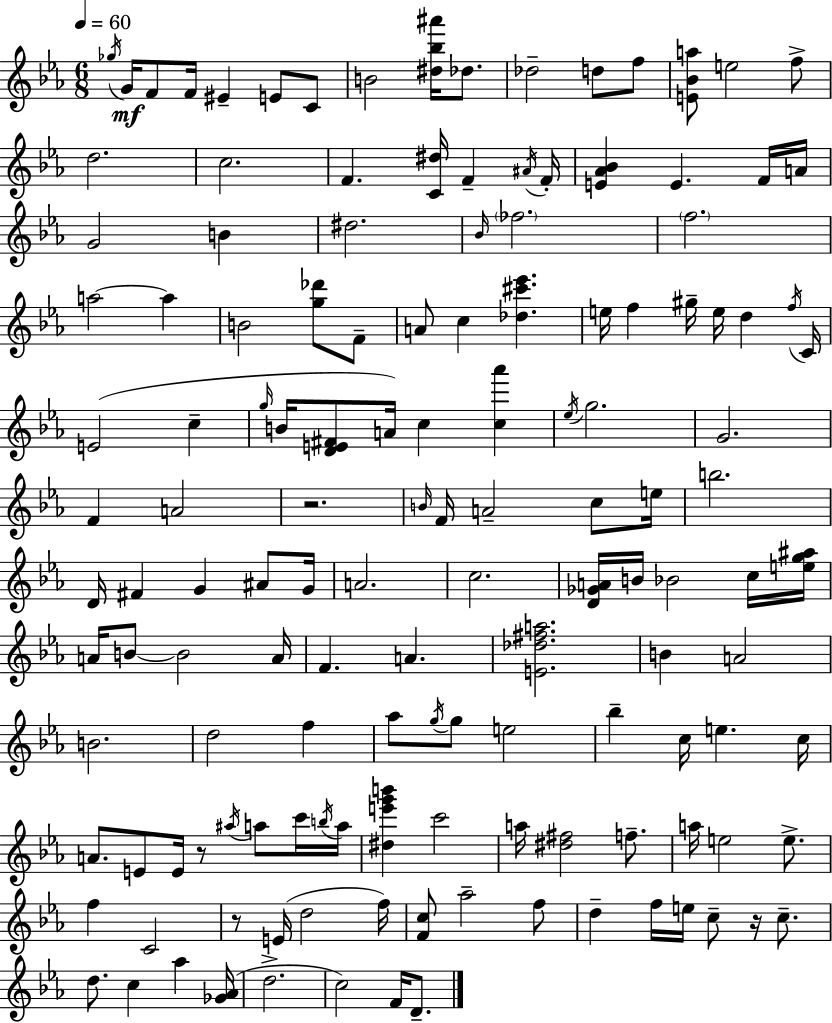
{
  \clef treble
  \numericTimeSignature
  \time 6/8
  \key ees \major
  \tempo 4 = 60
  \acciaccatura { ges''16 }\mf g'16 f'8 f'16 eis'4-- e'8 c'8 | b'2 <dis'' bes'' ais'''>16 des''8. | des''2-- d''8 f''8 | <e' bes' a''>8 e''2 f''8-> | \break d''2. | c''2. | f'4. <c' dis''>16 f'4-- \acciaccatura { ais'16 } f'16-. | <e' aes' bes'>4 e'4. f'16 a'16 | \break g'2 b'4 | dis''2. | \grace { bes'16 } \parenthesize fes''2. | \parenthesize f''2. | \break a''2~ a''4 | b'2 <g'' des'''>8 f'8-- | a'8 c''4 <des'' cis''' ees'''>4. | e''16 f''4 gis''16-- e''16 d''4 \acciaccatura { f''16 } c'16 | \break e'2( c''4-- | \grace { g''16 } b'16 <d' e' fis'>8 a'16) c''4 <c'' aes'''>4 | \acciaccatura { ees''16 } g''2. | g'2. | \break f'4 a'2 | r2. | \grace { b'16 } f'16 a'2-- c''8 e''16 | b''2. | \break d'16 fis'4 g'4 ais'8 g'16 | a'2. | c''2. | <d' ges' a'>16 b'16 bes'2 c''16 <e'' g'' ais''>16 | \break a'16 b'8~ b'2 a'16 | f'4. a'4. | <e' des'' fis'' a''>2. | b'4 a'2 | \break b'2. | d''2 f''4 | aes''8 \acciaccatura { g''16 } g''8 e''2 | bes''4-- c''16 e''4. c''16 | \break a'8. e'8 e'16 r8 \acciaccatura { ais''16 } a''8 c'''16 \acciaccatura { b''16 } a''16 | <dis'' e''' g''' b'''>4 c'''2 | a''16 <dis'' fis''>2 f''8.-- | a''16 e''2 e''8.-> | \break f''4 c'2 | r8 e'16( d''2 f''16) | <f' c''>8 aes''2-- f''8 | d''4-- f''16 e''16 c''8-- r16 c''8.-- | \break d''8. c''4 aes''4 <ges' aes'>16( | d''2.-> | c''2) f'16 d'8.-- | \bar "|."
}